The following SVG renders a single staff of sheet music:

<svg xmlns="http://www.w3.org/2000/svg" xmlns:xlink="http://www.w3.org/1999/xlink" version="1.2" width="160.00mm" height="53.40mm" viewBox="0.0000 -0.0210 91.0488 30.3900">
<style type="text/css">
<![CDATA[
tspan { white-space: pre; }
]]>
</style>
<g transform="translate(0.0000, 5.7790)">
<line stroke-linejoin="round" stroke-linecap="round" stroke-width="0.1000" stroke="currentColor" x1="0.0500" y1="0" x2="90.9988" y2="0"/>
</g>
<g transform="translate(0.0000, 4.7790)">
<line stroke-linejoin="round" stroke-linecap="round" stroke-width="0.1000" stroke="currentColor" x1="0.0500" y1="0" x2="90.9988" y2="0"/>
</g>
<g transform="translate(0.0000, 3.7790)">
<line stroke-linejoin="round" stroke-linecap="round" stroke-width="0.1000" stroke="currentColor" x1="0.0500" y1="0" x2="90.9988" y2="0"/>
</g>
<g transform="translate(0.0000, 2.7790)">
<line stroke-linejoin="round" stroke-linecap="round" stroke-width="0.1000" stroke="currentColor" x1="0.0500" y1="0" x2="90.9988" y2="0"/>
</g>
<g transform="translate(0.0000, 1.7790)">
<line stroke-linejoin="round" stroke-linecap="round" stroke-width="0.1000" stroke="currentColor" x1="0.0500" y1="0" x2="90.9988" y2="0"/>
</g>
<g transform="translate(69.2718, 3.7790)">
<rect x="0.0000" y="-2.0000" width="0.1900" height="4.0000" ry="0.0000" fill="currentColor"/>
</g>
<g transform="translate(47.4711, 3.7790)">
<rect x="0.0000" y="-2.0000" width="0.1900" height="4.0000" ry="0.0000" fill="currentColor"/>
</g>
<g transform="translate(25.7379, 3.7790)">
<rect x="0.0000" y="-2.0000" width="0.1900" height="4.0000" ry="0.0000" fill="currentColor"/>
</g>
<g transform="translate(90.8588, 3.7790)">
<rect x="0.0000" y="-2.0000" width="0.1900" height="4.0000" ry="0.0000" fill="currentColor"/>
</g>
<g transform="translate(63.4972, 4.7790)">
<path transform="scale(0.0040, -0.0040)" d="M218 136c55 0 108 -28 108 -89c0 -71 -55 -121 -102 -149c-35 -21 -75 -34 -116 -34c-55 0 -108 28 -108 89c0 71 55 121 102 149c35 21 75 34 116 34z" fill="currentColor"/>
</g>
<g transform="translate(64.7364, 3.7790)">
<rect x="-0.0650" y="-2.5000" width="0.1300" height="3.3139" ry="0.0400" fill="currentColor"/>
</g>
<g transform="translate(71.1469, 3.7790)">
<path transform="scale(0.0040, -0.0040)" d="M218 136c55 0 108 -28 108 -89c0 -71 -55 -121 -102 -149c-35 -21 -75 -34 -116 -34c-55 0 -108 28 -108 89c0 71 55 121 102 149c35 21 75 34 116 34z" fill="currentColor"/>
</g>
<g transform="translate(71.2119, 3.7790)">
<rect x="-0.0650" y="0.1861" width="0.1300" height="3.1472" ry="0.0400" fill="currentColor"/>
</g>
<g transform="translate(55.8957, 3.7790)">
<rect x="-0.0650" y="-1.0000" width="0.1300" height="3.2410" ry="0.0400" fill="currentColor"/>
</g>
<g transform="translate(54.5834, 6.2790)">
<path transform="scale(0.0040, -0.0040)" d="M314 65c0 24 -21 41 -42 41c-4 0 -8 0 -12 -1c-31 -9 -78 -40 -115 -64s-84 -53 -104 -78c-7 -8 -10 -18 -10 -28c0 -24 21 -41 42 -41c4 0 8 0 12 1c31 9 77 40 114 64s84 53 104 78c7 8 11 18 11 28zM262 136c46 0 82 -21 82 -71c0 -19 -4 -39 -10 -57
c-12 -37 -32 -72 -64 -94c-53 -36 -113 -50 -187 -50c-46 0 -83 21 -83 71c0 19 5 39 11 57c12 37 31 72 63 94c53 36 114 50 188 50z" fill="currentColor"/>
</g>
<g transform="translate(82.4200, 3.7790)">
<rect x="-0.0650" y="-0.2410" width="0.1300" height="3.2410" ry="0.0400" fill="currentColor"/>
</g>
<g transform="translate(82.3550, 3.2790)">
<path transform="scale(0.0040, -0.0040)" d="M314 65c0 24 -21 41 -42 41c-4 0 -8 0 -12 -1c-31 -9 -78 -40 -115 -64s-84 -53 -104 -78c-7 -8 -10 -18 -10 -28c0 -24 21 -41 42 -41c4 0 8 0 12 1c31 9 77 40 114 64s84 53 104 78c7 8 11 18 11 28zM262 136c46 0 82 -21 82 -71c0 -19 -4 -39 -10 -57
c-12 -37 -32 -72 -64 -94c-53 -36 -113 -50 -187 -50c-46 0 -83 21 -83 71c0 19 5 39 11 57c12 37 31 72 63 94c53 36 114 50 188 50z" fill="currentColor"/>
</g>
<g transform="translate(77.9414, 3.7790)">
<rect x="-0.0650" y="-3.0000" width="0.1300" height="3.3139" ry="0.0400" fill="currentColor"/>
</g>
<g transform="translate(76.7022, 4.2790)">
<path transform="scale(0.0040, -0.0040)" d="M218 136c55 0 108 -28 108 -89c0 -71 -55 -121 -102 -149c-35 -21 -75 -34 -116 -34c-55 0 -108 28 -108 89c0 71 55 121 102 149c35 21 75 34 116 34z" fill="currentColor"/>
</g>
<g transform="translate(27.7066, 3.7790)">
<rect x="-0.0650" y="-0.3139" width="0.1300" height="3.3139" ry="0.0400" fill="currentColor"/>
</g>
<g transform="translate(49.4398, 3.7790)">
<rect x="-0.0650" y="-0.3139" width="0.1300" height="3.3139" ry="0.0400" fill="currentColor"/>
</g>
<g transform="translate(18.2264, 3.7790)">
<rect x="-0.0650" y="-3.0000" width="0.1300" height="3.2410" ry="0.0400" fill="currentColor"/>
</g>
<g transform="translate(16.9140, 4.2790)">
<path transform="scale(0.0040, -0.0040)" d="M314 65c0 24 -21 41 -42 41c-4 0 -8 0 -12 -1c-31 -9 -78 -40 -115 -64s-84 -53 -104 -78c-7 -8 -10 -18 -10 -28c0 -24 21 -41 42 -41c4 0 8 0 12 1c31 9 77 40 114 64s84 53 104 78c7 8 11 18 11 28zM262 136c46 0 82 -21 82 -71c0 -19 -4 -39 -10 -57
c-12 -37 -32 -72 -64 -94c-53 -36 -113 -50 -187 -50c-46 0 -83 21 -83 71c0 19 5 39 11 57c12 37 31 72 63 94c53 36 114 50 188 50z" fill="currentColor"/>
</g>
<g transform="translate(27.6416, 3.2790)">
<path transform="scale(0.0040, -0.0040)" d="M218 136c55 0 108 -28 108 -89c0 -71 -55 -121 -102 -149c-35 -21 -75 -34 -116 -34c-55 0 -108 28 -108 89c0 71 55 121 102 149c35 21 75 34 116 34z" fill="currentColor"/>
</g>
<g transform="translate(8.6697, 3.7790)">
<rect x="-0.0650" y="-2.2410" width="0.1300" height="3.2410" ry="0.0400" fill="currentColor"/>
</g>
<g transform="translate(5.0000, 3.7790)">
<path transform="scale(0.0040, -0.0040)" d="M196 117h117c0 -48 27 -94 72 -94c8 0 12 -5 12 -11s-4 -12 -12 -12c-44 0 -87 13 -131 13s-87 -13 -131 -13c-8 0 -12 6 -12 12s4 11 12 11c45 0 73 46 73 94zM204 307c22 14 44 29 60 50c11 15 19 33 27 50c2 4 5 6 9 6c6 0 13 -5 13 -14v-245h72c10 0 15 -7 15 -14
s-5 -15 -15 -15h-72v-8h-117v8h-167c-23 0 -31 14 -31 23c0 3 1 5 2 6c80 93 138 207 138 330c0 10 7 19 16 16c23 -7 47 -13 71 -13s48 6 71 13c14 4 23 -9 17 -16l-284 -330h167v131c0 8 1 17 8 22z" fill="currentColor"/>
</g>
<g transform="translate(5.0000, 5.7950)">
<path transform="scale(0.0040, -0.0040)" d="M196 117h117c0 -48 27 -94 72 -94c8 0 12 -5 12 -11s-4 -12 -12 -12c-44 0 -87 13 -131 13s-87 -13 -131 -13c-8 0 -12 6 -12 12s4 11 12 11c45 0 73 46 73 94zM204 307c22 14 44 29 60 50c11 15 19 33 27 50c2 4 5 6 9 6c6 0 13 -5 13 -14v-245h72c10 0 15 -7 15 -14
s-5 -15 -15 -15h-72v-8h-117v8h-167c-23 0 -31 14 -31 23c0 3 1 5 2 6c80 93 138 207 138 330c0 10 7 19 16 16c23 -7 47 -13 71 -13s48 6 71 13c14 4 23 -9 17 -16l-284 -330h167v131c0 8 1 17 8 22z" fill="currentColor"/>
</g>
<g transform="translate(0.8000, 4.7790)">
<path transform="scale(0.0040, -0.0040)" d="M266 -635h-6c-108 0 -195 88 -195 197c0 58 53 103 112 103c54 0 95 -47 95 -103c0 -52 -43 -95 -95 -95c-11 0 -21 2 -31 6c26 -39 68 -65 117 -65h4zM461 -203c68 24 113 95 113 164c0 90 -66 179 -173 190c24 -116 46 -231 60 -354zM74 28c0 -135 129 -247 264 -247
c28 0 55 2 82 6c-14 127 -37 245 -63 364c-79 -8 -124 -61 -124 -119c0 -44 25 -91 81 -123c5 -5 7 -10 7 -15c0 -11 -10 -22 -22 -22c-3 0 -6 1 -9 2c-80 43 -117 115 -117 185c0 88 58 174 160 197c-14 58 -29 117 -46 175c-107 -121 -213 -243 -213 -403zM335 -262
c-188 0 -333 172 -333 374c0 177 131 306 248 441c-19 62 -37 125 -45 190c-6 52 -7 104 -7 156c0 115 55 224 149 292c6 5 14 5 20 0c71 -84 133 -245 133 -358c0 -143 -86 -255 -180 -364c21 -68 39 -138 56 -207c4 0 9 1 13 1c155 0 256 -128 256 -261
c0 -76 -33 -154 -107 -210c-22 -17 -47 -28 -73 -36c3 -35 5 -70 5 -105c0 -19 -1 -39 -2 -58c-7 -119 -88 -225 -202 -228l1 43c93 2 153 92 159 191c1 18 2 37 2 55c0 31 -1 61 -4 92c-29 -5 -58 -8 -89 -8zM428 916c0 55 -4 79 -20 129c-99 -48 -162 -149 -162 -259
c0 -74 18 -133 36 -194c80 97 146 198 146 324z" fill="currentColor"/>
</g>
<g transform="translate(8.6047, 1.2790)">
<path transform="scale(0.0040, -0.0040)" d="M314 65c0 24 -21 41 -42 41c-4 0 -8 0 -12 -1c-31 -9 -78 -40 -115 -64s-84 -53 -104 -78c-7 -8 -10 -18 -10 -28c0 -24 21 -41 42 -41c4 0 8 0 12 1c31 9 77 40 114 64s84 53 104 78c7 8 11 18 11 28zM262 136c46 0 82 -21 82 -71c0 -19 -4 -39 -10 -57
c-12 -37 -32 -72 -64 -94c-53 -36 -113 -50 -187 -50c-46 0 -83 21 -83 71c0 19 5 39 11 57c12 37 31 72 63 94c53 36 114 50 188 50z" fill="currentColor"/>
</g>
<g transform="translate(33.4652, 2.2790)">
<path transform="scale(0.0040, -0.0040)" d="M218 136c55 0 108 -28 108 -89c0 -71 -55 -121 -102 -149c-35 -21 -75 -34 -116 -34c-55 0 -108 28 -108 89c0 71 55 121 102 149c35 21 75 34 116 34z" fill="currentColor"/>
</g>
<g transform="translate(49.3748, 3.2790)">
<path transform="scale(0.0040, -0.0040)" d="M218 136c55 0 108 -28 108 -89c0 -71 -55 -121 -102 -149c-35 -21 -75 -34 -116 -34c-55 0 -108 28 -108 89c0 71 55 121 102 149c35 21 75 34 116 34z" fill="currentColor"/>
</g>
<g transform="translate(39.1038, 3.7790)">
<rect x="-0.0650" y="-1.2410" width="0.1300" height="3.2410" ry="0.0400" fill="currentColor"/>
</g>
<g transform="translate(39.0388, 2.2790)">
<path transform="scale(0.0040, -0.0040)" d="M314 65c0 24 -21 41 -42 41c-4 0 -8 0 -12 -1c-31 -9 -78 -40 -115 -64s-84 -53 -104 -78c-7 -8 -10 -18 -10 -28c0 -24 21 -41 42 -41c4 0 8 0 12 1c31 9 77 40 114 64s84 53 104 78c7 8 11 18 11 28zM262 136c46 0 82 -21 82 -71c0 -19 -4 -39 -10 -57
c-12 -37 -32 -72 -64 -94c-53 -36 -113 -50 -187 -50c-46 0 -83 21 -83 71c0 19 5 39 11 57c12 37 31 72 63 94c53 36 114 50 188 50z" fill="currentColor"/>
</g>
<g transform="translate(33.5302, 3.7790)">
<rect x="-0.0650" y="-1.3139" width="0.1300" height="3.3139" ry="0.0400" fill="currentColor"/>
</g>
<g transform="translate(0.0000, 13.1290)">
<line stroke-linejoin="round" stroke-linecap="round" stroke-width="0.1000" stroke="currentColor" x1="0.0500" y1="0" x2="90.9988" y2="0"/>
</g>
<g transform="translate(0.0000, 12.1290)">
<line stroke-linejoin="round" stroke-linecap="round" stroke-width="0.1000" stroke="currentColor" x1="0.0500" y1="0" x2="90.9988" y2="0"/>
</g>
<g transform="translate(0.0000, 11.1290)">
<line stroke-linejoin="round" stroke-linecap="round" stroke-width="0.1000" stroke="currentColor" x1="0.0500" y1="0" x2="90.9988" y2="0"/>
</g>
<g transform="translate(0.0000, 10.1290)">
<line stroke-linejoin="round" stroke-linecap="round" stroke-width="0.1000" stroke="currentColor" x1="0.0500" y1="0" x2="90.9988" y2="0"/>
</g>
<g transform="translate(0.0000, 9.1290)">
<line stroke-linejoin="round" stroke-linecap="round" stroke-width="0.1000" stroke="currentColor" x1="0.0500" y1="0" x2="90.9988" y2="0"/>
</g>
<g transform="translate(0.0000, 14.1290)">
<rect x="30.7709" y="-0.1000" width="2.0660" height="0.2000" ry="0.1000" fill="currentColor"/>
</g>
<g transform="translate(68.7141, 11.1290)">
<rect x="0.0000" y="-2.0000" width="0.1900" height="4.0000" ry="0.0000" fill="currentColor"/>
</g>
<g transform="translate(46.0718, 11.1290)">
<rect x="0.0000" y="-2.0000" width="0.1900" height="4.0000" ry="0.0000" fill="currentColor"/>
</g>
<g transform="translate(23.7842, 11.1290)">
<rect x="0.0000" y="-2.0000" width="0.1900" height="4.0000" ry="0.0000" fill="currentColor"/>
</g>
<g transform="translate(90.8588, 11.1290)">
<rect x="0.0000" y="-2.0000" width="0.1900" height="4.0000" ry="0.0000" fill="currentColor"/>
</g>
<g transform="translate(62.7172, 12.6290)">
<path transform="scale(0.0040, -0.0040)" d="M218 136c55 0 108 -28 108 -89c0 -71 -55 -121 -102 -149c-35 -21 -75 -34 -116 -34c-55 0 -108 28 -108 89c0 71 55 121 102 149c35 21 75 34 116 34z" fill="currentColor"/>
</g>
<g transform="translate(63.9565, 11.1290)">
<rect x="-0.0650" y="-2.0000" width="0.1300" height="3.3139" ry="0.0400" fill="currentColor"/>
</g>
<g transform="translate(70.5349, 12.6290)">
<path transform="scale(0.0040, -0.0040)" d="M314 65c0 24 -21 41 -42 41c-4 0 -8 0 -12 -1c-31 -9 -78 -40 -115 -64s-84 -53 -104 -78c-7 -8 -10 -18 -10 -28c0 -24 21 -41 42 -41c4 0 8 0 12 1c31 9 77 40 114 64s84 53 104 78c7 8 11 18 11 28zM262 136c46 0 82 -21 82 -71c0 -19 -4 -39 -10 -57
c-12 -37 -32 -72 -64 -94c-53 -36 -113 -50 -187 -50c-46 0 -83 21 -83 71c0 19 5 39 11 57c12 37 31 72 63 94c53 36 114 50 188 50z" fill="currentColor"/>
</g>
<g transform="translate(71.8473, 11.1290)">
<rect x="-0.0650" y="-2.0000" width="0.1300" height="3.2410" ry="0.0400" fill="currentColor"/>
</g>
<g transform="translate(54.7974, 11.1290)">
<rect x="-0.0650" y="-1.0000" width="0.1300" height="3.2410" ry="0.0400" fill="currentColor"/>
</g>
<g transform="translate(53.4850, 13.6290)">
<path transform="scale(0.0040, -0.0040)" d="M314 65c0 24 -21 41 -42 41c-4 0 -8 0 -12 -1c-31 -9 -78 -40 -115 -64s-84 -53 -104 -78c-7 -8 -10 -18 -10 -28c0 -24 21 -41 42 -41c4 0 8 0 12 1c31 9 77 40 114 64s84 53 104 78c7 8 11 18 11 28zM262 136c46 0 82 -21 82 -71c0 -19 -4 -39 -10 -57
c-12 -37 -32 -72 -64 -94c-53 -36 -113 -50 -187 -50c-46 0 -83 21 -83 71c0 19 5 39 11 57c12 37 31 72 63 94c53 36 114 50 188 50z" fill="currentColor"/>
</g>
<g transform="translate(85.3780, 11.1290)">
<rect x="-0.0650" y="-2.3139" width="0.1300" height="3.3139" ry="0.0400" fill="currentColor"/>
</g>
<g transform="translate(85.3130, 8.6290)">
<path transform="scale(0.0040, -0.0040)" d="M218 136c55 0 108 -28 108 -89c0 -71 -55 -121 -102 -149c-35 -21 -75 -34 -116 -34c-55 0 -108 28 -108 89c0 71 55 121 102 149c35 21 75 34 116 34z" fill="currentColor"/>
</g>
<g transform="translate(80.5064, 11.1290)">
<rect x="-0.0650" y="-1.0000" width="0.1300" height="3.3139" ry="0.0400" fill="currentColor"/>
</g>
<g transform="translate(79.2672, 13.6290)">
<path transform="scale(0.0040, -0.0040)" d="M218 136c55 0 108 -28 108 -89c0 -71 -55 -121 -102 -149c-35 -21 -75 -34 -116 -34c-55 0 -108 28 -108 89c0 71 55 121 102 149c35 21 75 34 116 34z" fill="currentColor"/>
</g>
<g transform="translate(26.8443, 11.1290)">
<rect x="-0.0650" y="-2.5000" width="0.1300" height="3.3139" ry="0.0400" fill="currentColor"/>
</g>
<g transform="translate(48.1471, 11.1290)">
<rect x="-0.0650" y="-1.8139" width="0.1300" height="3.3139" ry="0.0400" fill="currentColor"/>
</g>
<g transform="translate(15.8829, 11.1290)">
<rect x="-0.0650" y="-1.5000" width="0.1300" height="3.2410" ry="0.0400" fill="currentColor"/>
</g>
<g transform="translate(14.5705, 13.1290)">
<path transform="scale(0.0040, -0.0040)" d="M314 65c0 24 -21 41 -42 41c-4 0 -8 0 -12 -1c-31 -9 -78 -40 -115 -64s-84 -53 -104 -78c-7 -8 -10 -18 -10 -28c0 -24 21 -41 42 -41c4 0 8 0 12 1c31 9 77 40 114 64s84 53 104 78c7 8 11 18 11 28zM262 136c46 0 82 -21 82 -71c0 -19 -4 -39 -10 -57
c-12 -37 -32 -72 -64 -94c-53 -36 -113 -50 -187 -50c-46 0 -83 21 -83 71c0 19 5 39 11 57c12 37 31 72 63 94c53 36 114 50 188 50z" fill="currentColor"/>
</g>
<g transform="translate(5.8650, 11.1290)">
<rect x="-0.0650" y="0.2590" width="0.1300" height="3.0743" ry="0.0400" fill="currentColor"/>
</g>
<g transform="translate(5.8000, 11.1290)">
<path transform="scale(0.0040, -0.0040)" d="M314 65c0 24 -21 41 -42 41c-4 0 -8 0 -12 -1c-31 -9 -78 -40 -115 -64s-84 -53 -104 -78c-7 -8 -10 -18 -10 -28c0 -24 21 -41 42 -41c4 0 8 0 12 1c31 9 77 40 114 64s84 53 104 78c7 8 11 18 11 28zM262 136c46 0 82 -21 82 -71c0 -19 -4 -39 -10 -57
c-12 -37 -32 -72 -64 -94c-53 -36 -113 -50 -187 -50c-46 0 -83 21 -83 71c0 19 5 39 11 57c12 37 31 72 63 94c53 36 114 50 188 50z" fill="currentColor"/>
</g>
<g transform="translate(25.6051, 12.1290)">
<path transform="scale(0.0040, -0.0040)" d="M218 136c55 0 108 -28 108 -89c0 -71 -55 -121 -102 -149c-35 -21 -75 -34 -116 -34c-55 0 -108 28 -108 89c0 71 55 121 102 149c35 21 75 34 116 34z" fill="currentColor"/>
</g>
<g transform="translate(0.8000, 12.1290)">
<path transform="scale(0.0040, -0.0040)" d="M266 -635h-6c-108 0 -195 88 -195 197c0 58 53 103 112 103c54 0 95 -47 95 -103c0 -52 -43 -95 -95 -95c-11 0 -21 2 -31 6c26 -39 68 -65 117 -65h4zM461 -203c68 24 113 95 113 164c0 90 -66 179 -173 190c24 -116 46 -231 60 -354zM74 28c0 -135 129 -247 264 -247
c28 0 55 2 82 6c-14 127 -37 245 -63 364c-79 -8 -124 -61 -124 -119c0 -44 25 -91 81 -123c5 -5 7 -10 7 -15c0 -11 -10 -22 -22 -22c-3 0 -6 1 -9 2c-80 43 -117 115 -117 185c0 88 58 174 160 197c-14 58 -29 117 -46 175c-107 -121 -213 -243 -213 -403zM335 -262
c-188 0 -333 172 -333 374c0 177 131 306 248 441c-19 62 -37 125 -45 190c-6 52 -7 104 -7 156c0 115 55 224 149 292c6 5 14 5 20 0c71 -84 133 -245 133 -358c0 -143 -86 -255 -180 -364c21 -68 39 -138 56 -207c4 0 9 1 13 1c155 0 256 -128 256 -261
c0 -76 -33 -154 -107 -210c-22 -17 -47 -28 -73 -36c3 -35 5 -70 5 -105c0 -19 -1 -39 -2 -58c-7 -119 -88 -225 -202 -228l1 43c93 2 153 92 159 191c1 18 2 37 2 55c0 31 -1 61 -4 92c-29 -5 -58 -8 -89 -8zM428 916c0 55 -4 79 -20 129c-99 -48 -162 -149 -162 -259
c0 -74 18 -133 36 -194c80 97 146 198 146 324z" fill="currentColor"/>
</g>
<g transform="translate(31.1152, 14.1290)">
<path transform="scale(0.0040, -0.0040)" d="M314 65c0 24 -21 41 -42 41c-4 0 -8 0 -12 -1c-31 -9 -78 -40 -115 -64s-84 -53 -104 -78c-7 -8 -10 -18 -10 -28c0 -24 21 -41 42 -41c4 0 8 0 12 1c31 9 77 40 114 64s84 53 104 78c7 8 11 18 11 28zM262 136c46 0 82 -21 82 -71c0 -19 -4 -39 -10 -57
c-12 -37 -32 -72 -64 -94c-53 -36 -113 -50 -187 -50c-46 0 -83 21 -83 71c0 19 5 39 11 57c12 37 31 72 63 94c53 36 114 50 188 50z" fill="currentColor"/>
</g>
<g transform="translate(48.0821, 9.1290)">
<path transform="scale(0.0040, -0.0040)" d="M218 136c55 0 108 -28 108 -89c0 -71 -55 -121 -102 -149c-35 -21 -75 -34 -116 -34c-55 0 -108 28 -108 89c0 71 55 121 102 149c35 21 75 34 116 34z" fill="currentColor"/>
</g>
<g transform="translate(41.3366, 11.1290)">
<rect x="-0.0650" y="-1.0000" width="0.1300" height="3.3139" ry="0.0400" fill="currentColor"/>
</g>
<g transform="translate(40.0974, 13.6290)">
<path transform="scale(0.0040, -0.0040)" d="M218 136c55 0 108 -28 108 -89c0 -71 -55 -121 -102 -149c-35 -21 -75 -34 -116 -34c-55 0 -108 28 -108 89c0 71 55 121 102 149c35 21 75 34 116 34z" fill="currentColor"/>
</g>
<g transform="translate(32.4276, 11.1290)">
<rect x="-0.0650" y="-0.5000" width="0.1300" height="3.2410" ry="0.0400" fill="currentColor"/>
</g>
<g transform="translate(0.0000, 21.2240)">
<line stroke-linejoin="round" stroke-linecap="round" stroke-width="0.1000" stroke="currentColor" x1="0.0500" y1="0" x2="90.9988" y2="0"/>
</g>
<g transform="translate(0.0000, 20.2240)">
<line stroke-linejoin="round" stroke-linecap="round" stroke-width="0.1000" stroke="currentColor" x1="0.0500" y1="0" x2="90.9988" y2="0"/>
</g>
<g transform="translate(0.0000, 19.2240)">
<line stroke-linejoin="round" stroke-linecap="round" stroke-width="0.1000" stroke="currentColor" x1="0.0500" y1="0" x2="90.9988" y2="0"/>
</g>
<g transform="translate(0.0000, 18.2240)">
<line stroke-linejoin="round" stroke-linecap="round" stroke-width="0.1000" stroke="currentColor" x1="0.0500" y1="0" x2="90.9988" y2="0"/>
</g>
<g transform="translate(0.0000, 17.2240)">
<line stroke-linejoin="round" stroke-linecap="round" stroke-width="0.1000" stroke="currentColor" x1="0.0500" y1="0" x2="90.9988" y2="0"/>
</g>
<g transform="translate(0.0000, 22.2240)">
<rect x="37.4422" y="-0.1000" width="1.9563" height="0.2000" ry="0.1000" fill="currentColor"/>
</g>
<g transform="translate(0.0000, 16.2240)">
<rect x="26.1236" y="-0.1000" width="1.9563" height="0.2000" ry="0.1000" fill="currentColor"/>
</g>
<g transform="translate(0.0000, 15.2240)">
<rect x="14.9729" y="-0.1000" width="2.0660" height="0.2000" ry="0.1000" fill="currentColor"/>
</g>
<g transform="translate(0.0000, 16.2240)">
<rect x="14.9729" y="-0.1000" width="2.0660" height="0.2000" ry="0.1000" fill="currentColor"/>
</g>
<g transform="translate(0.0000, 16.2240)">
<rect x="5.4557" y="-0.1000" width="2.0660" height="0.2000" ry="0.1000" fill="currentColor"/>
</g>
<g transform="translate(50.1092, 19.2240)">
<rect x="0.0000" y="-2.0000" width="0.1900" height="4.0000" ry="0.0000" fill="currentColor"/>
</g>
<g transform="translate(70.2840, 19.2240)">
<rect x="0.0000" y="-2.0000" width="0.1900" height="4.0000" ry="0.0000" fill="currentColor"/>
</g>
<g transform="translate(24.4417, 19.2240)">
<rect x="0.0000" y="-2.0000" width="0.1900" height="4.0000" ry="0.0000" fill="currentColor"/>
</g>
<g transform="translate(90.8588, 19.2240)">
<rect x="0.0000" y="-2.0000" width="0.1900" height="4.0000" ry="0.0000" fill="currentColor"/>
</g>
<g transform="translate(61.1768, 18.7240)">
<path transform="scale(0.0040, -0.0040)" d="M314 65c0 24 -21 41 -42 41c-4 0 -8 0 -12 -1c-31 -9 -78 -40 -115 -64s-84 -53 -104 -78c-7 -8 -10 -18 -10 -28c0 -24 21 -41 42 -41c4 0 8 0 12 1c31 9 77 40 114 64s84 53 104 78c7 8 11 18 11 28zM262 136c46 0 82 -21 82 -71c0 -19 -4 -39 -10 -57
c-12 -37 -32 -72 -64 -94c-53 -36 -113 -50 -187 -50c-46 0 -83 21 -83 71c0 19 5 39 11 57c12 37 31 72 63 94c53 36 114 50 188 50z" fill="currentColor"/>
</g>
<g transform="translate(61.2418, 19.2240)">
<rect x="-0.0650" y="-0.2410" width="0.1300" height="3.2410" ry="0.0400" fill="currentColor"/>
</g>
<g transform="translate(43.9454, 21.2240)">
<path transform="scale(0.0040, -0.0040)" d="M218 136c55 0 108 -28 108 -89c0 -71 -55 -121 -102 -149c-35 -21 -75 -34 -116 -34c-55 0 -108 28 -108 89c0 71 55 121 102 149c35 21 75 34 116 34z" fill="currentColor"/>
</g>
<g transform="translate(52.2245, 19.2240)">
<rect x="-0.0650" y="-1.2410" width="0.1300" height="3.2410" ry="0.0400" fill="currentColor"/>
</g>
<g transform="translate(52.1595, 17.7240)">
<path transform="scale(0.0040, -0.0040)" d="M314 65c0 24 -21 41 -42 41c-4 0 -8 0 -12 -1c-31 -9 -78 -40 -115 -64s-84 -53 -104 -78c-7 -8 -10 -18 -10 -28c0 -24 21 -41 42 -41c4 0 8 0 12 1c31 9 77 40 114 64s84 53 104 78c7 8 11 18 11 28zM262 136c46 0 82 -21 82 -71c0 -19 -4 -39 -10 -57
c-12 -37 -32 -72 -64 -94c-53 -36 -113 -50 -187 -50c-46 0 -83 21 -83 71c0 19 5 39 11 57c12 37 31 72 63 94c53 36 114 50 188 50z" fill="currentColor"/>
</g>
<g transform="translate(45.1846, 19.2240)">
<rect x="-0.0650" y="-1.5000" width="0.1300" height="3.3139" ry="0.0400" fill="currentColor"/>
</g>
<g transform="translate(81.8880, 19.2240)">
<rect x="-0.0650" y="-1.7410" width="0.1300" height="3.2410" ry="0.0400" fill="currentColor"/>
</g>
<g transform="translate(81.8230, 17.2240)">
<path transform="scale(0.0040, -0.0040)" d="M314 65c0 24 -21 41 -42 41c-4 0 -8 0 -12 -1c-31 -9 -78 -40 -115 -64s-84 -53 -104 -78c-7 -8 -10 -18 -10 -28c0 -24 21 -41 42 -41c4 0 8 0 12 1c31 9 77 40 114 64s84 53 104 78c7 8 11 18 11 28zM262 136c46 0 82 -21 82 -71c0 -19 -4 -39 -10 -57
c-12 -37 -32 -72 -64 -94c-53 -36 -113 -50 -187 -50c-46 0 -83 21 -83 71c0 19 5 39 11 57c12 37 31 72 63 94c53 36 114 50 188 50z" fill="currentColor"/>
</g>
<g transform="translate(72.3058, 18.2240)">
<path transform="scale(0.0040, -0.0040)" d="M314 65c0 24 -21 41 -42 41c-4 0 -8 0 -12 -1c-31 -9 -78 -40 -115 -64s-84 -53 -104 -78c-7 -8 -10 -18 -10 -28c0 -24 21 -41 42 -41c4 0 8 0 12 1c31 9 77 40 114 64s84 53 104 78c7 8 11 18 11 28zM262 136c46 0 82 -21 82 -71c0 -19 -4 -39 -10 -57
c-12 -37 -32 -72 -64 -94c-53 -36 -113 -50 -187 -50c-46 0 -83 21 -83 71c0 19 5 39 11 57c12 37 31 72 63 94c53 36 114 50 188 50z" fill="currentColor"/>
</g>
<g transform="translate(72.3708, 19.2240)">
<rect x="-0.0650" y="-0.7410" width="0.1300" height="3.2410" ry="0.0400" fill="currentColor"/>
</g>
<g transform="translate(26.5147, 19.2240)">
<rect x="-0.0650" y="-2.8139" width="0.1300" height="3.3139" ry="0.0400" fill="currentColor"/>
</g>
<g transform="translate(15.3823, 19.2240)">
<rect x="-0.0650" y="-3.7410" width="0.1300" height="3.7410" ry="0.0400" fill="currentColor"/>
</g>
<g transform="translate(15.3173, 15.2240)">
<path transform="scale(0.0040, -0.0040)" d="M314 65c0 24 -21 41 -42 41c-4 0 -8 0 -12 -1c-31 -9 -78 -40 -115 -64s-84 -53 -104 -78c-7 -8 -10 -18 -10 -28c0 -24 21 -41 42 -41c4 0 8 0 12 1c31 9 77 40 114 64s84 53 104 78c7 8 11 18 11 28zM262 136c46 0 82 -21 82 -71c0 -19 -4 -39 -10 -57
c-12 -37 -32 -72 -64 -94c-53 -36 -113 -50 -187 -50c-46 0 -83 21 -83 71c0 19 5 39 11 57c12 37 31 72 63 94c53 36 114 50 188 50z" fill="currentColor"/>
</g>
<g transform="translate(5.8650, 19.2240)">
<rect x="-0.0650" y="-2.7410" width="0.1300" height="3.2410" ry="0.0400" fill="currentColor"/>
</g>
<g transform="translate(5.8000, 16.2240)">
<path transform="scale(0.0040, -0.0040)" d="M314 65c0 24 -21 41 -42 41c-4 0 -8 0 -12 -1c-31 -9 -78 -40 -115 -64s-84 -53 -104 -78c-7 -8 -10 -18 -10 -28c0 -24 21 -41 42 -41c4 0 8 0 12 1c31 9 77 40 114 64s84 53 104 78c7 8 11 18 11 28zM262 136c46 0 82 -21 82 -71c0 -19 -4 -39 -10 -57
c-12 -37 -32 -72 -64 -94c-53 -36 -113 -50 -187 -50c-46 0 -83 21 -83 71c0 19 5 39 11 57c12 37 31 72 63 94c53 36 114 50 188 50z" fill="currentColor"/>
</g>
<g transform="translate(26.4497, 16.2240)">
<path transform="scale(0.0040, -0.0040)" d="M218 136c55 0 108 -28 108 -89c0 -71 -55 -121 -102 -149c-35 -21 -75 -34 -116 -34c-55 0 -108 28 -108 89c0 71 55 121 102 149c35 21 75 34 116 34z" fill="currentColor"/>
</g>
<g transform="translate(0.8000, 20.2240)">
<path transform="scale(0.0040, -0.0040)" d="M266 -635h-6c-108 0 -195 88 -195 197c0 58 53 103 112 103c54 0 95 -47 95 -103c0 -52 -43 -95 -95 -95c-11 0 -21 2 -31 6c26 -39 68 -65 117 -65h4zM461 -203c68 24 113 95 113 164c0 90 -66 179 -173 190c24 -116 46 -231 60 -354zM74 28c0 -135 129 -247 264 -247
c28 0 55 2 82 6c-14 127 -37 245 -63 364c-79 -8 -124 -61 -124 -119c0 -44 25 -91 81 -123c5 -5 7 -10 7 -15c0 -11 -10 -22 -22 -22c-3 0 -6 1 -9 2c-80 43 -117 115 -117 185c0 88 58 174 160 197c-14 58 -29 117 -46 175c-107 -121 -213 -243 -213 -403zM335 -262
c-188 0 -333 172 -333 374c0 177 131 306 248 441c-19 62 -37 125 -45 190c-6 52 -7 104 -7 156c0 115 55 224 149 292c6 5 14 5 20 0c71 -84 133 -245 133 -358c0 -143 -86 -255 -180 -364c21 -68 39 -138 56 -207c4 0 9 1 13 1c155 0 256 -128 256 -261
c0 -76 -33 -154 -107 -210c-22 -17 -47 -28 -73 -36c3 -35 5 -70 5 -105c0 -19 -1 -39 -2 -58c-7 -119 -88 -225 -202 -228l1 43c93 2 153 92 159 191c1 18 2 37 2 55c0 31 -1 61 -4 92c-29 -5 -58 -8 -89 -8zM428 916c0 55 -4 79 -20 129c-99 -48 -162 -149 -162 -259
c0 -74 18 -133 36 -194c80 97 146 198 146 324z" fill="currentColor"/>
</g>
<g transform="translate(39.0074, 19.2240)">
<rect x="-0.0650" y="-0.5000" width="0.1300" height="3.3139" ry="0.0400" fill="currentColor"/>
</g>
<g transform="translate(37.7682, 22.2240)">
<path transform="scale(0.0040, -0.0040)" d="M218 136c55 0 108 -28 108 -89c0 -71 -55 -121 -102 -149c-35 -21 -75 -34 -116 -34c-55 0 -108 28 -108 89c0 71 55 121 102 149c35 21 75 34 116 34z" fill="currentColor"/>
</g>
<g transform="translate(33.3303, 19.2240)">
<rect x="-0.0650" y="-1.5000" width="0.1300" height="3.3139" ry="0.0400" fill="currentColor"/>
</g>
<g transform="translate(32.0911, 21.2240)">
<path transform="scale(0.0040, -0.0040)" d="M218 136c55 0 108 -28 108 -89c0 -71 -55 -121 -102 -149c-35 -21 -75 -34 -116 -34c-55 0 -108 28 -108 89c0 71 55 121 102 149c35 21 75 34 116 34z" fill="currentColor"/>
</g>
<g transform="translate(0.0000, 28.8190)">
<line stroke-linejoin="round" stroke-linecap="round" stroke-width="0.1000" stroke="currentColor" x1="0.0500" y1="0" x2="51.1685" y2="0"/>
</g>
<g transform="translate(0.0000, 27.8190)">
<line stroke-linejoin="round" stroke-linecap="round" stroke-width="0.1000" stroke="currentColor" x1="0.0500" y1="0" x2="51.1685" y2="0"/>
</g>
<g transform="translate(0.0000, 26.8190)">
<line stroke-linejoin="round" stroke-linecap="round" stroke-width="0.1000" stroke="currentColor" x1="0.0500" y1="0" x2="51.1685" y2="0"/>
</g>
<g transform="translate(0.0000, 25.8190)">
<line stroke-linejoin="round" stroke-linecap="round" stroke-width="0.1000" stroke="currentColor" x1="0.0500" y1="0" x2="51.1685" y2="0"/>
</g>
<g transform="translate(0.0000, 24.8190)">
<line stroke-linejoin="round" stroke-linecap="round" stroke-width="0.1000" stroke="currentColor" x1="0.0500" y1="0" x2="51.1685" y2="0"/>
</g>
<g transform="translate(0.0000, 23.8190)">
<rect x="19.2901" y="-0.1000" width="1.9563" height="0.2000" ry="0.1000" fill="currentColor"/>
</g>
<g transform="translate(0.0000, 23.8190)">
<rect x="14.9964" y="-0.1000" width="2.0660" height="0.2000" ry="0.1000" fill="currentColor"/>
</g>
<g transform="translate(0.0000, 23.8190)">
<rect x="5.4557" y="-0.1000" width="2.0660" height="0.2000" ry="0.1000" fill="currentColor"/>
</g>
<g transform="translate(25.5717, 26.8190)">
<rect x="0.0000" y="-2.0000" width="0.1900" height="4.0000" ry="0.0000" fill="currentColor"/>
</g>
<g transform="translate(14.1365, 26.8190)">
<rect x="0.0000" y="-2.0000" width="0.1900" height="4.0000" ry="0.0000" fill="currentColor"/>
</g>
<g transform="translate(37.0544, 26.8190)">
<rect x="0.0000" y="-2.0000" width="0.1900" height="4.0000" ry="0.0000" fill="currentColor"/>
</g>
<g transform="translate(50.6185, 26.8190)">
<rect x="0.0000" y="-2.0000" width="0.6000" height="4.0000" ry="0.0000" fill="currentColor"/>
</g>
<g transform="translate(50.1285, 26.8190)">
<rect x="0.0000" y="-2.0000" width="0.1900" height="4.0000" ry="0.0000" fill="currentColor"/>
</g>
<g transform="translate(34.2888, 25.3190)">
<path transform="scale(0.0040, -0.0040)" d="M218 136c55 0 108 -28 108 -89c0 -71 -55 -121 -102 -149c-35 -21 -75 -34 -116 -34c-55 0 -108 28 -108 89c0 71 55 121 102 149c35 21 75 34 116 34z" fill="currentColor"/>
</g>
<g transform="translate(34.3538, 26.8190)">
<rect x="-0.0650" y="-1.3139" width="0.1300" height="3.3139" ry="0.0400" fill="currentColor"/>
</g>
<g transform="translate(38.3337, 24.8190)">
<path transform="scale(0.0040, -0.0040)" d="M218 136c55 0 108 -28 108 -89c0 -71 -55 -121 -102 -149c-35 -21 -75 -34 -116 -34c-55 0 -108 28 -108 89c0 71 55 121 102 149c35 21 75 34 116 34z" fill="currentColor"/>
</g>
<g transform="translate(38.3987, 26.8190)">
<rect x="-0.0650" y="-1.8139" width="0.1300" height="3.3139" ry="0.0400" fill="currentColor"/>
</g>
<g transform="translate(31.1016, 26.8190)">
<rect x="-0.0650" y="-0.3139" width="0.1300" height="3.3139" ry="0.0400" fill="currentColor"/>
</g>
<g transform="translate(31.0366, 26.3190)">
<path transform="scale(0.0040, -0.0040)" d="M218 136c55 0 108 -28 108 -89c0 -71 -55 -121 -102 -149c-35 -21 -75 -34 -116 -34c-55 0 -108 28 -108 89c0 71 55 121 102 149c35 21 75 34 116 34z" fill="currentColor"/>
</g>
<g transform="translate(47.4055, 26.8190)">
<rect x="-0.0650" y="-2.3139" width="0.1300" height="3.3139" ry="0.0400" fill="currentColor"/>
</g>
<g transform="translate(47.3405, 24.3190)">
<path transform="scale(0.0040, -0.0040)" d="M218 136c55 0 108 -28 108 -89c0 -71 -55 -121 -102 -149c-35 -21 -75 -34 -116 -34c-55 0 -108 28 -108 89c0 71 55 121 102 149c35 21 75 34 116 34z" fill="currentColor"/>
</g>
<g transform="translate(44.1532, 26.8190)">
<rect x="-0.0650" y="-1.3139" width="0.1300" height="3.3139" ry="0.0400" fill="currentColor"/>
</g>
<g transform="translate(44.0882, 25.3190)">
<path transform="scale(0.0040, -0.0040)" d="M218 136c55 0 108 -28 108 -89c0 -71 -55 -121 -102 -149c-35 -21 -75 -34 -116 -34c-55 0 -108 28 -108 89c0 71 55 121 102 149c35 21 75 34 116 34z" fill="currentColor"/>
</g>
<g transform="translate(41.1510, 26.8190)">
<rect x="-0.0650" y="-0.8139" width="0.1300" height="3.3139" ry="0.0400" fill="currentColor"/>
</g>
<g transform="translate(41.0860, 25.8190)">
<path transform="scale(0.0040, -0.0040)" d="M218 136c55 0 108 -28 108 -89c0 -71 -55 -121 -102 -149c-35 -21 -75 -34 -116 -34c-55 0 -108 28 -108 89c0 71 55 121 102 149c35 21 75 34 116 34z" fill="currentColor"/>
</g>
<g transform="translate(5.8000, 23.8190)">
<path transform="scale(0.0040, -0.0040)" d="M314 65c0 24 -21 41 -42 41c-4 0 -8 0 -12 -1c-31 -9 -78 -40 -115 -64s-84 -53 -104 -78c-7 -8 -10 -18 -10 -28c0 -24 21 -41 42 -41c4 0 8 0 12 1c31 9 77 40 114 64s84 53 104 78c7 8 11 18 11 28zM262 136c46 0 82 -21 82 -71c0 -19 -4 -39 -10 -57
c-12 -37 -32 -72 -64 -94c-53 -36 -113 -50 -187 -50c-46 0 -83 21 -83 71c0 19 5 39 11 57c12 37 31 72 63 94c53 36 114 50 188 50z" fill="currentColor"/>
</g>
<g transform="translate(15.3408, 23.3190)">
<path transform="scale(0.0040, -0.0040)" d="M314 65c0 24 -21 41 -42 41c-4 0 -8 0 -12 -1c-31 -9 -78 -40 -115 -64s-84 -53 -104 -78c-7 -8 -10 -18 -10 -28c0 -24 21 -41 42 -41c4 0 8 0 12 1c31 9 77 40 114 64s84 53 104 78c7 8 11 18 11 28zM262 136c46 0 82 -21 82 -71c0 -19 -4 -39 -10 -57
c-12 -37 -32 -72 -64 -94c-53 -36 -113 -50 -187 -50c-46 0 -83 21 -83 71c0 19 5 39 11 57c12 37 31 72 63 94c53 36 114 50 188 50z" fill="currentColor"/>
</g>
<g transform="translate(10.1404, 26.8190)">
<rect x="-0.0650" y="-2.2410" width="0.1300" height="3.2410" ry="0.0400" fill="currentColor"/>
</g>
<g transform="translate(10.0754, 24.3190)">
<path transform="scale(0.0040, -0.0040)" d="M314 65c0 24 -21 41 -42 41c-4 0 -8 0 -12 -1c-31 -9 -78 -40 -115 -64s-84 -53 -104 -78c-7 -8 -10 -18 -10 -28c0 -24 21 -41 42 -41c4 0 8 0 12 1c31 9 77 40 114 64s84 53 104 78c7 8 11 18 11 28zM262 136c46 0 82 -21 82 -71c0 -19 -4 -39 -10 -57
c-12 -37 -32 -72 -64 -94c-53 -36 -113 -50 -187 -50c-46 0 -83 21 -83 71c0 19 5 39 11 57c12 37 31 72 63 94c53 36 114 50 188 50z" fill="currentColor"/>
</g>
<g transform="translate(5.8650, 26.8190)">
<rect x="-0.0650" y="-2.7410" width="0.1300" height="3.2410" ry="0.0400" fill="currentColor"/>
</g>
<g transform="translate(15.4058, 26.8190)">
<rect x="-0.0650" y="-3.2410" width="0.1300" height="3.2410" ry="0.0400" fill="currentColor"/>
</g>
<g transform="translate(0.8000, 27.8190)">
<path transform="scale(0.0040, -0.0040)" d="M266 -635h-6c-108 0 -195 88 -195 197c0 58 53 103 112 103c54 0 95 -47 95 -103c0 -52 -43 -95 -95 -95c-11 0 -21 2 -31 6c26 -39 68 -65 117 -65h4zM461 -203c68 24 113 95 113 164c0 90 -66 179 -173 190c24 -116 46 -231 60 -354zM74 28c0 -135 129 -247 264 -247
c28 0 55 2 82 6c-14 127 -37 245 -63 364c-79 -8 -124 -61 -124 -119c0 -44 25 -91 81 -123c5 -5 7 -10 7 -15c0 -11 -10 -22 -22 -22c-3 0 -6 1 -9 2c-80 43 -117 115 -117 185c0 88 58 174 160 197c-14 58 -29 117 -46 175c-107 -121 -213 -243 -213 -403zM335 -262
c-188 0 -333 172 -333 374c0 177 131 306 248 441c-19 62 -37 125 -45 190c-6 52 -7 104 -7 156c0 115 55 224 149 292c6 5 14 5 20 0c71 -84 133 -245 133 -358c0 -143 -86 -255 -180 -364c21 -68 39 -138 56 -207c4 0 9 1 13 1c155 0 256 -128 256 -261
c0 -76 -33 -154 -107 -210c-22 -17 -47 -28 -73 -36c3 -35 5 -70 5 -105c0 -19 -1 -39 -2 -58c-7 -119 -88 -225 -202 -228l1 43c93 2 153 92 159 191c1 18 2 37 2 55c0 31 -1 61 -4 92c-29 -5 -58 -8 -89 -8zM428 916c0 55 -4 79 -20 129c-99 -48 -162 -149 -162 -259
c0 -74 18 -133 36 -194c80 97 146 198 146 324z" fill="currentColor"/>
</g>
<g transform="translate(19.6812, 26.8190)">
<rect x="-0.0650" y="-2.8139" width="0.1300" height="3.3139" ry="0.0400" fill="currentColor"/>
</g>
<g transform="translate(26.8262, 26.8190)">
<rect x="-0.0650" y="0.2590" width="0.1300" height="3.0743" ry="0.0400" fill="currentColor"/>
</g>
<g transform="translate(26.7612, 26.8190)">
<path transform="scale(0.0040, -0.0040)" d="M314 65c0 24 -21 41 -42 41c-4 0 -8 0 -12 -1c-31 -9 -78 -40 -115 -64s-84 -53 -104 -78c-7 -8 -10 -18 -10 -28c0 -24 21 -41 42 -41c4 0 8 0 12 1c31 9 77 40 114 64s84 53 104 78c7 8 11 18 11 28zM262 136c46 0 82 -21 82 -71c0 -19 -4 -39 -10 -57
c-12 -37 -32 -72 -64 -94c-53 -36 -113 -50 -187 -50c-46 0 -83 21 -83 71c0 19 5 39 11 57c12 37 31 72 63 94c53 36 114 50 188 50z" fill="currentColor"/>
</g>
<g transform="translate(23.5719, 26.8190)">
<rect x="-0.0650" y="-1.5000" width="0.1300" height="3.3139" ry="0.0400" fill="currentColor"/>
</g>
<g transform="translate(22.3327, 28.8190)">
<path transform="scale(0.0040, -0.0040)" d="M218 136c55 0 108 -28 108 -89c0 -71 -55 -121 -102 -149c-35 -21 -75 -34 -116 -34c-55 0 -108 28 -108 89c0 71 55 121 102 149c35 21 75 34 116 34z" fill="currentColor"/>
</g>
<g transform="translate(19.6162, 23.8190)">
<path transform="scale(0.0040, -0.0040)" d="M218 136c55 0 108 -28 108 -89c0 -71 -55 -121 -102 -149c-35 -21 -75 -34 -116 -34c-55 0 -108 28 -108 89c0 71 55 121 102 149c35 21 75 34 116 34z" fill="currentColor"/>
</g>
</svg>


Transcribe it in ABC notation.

X:1
T:
M:4/4
L:1/8
K:C
g4 A4 | c2 e2 e4 | c2 D4 G2 | B2 A2 c4 |
B4 E4 | G2 C4 D2 | f2 D4 F2 | F4 D2 g2 |
a4 c'4 | a2 E2 C2 E2 | e4 c4 | d4 f4 |
a4 g4 | b4 a2 E2 | B4 c2 e2 | f2 d2 e2 g2 |]